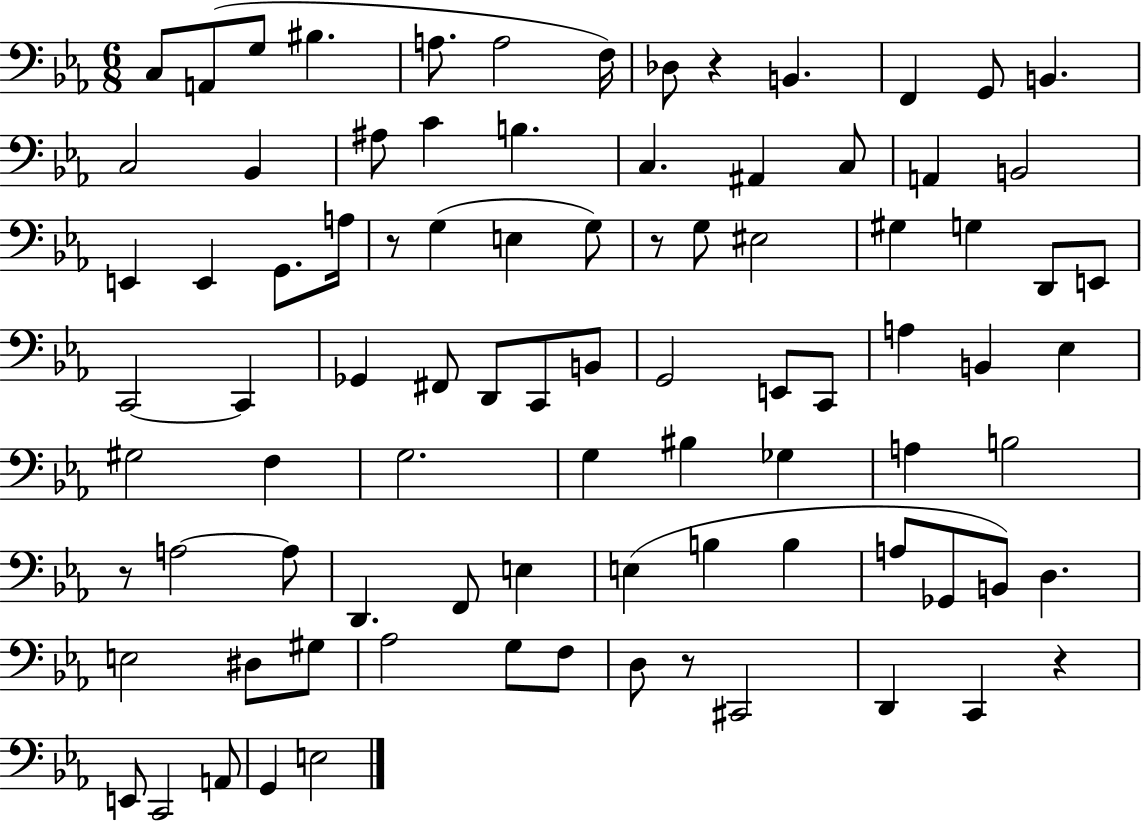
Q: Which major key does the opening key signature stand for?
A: Eb major